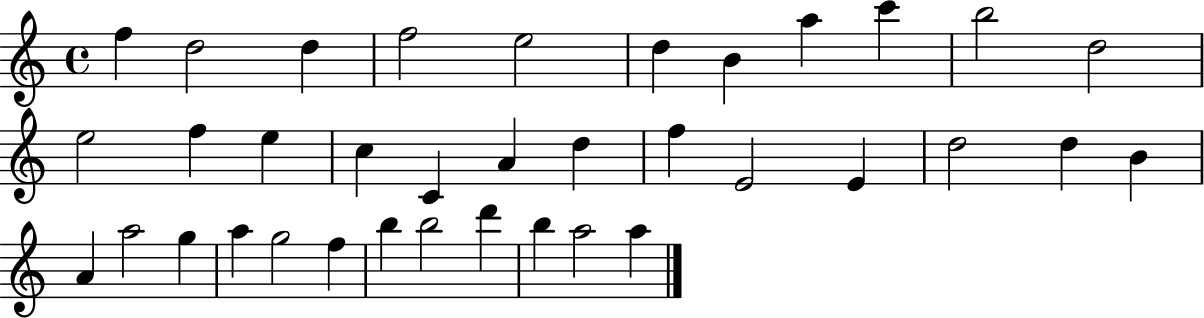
F5/q D5/h D5/q F5/h E5/h D5/q B4/q A5/q C6/q B5/h D5/h E5/h F5/q E5/q C5/q C4/q A4/q D5/q F5/q E4/h E4/q D5/h D5/q B4/q A4/q A5/h G5/q A5/q G5/h F5/q B5/q B5/h D6/q B5/q A5/h A5/q